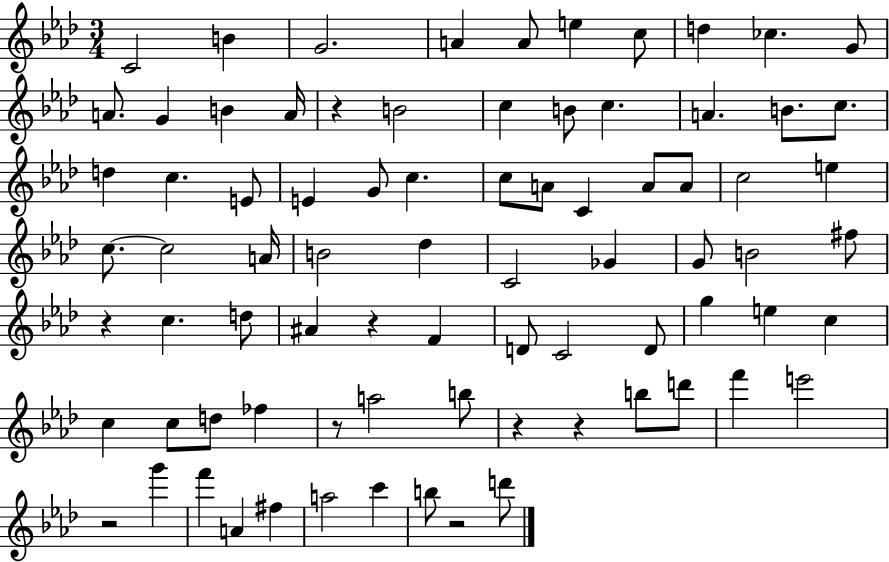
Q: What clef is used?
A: treble